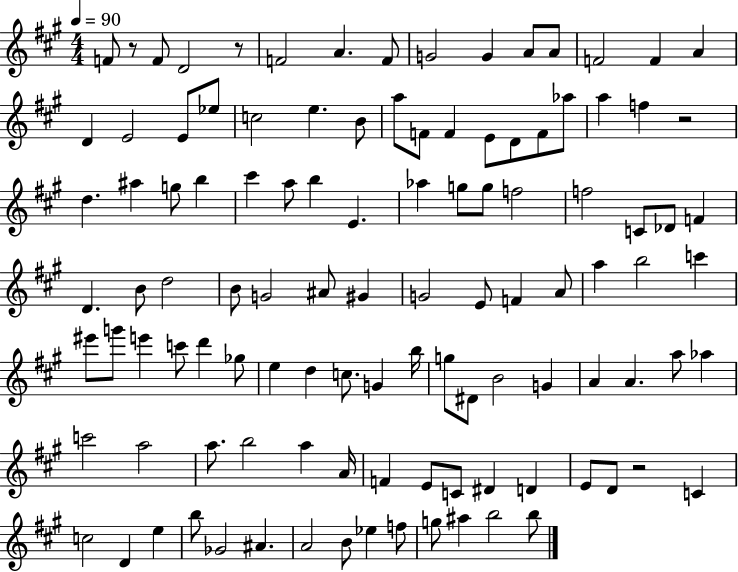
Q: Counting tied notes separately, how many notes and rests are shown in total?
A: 110